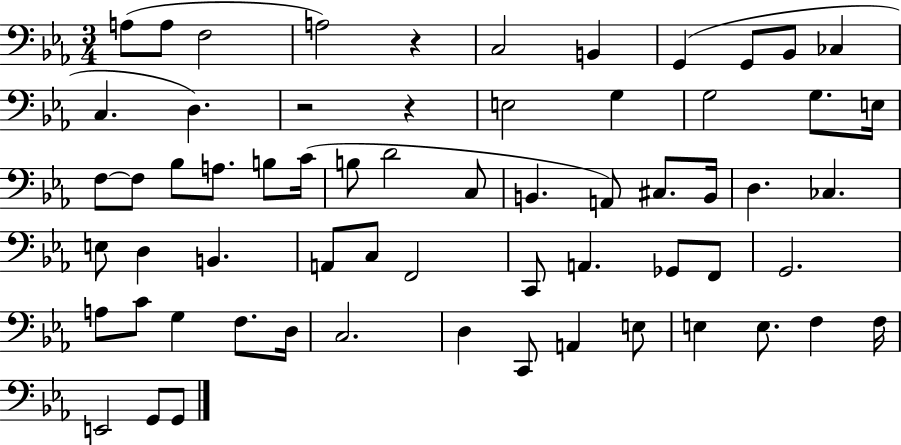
{
  \clef bass
  \numericTimeSignature
  \time 3/4
  \key ees \major
  a8( a8 f2 | a2) r4 | c2 b,4 | g,4( g,8 bes,8 ces4 | \break c4. d4.) | r2 r4 | e2 g4 | g2 g8. e16 | \break f8~ f8 bes8 a8. b8 c'16( | b8 d'2 c8 | b,4. a,8) cis8. b,16 | d4. ces4. | \break e8 d4 b,4. | a,8 c8 f,2 | c,8 a,4. ges,8 f,8 | g,2. | \break a8 c'8 g4 f8. d16 | c2. | d4 c,8 a,4 e8 | e4 e8. f4 f16 | \break e,2 g,8 g,8 | \bar "|."
}